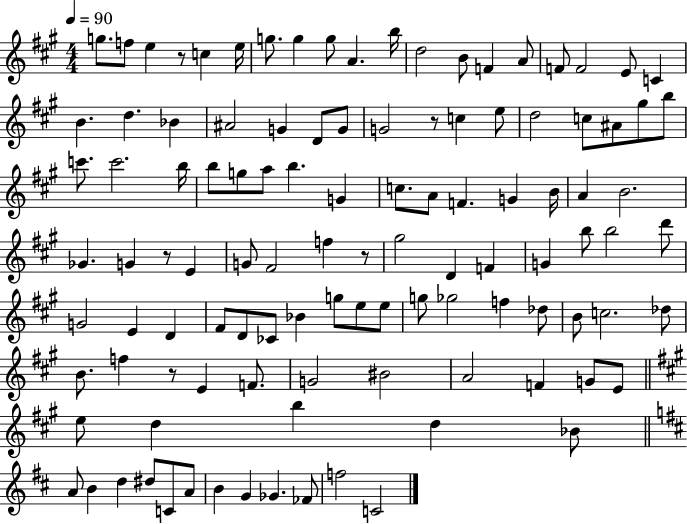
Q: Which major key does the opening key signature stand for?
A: A major